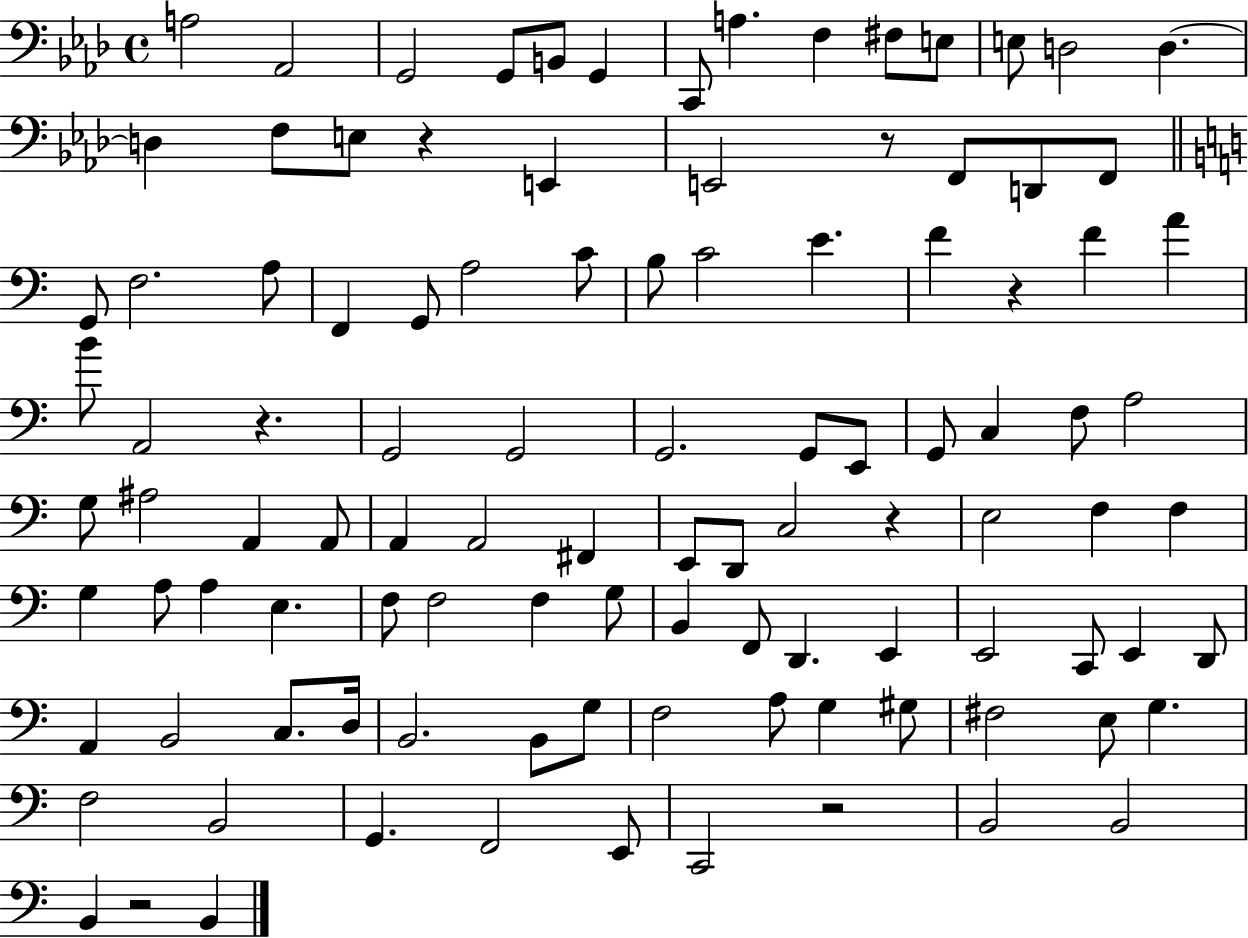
X:1
T:
M:C
L:1/8
K:Ab clef=bass
=A,4 _A,,4 | G,,4 G,, =B,, G,,2 | C,, =A,3 F,2 ^F, =E, | =E, =D,4 =D,3- |
=D,2 F, =E, z2 =E,,2 | =E,,4 z F,, =D,, F,, ||
K:C clef=bass
G,, F,6 A, | F,,2 G,, A,4 C | B, C4 E3 | F2 z2 F2 A2 |
B A,,4 z3 | G,,4 G,,4 | G,,6 G,, E,, | G,, C,2 F, A,4 |
G, ^A,4 =A,,2 =A,, | A,,2 A,,4 ^F,,2 | E,, D,, C,4 z2 | E,4 F,2 F,2 |
G,2 A, A,2 E,3 | F, F,4 F,2 G, | B,,2 F,, D,,3 E,,2 | E,,4 C,, E,,2 D,, |
A,,2 B,,4 C,3/2 D,/2 | B,,6 B,, G, | F,4 A, G,2 ^G, | ^F,4 E, G,3 |
F,4 B,,4 | G,,3 F,,4 E,, | C,,4 z4 | B,,4 B,,4 |
B,,2 z4 B,,2 |]